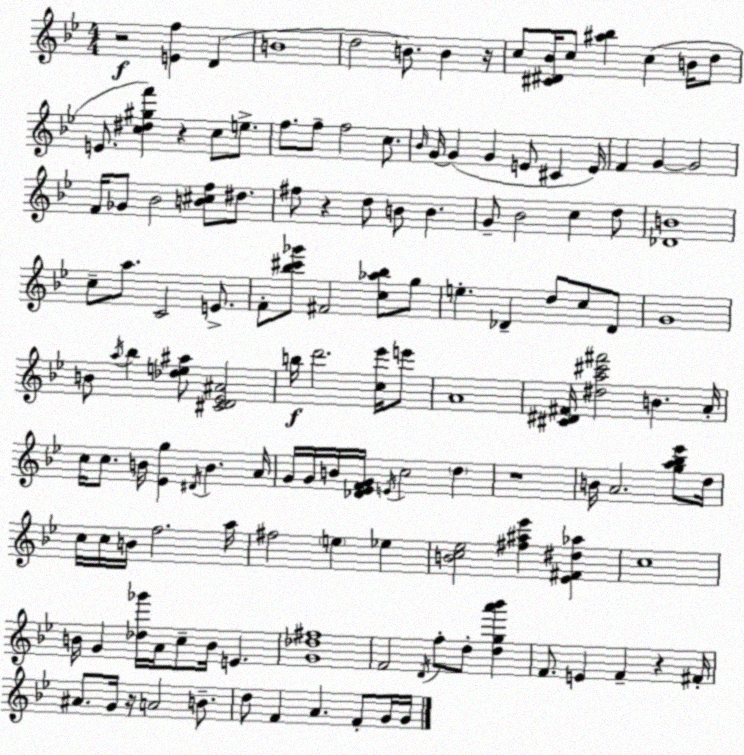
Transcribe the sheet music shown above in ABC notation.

X:1
T:
M:4/4
L:1/8
K:Gm
!f!z4 [=Ef]2 (D2 | =B8 | d4 =B3/2) =B2 z/2 | c [^C^DB]/2 =c [^ab]2 (=c2 =B/2 =d |
=E3/2 [c^d^gf']2) z2 c !accent!=e3/2 | f3/2 !tenuto!f f4 c3/2 | {B/2} G/2- (G2 G2 =E ^C2 =E/2) | F2 G2- G4 |
F/2 _G B4 [=B^cf] ^d3/2 | ^f z2 d =B =B3 | !tenuto!G B4 c2 d | [_D=B]8 |
!tenuto!c a3/2 C4 !accent!=E3/2 | .F [b^c'_g'] ^F4 [=c_ab] =g | .=e3 !tenuto!_D2 =d c _D | G8 |
=B {/a/2} _b2 [_d=e^a] [^C=D_E^A]4 | !f!=b/2 d'6 [ce']/2 =e' | A8 | [^C^D^F]/2 [^da^c'^f']4 =B3 .A/2 |
c/2 c3/2 =B/2 [Eg]2 {/^D/2} =B3 A/2 | G/2 G/2 =B/2 [_DEFG]/2 {/=E/2} c4 =d2 | z8 | =B/2 A6 [ga_be'] d/2 |
c/2 c/2 =B/2 f6 a/2 | ^f4 =e2 _e2 | [=Bce]4 [^f^ae']2 [E^F^d_a]2 | c8 |
=B/2 G2 [_d_g']/2 A/2 !tenuto!c =B/2 =E3 | [G_d^f]8 | F4 {/D/2} .f .d [dga'b']2 | F3/2 =E2 !tenuto!F2 z2 .^F/2 |
^A3/2 G/2 z/2 =A4 !tenuto!=B3/2 | d F2 A3 .F G/2 G/2 |]